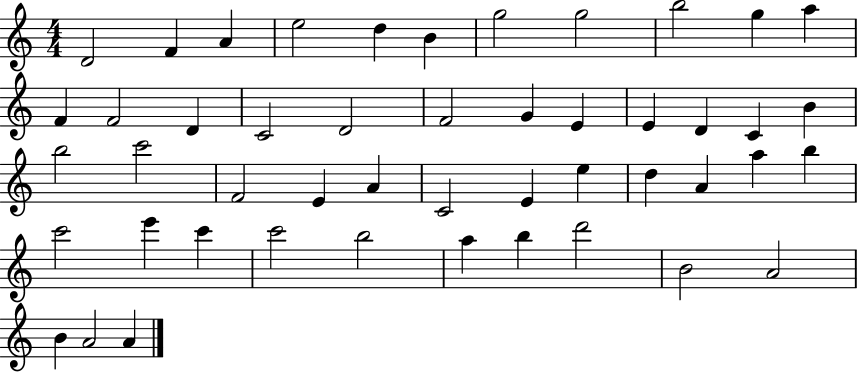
{
  \clef treble
  \numericTimeSignature
  \time 4/4
  \key c \major
  d'2 f'4 a'4 | e''2 d''4 b'4 | g''2 g''2 | b''2 g''4 a''4 | \break f'4 f'2 d'4 | c'2 d'2 | f'2 g'4 e'4 | e'4 d'4 c'4 b'4 | \break b''2 c'''2 | f'2 e'4 a'4 | c'2 e'4 e''4 | d''4 a'4 a''4 b''4 | \break c'''2 e'''4 c'''4 | c'''2 b''2 | a''4 b''4 d'''2 | b'2 a'2 | \break b'4 a'2 a'4 | \bar "|."
}